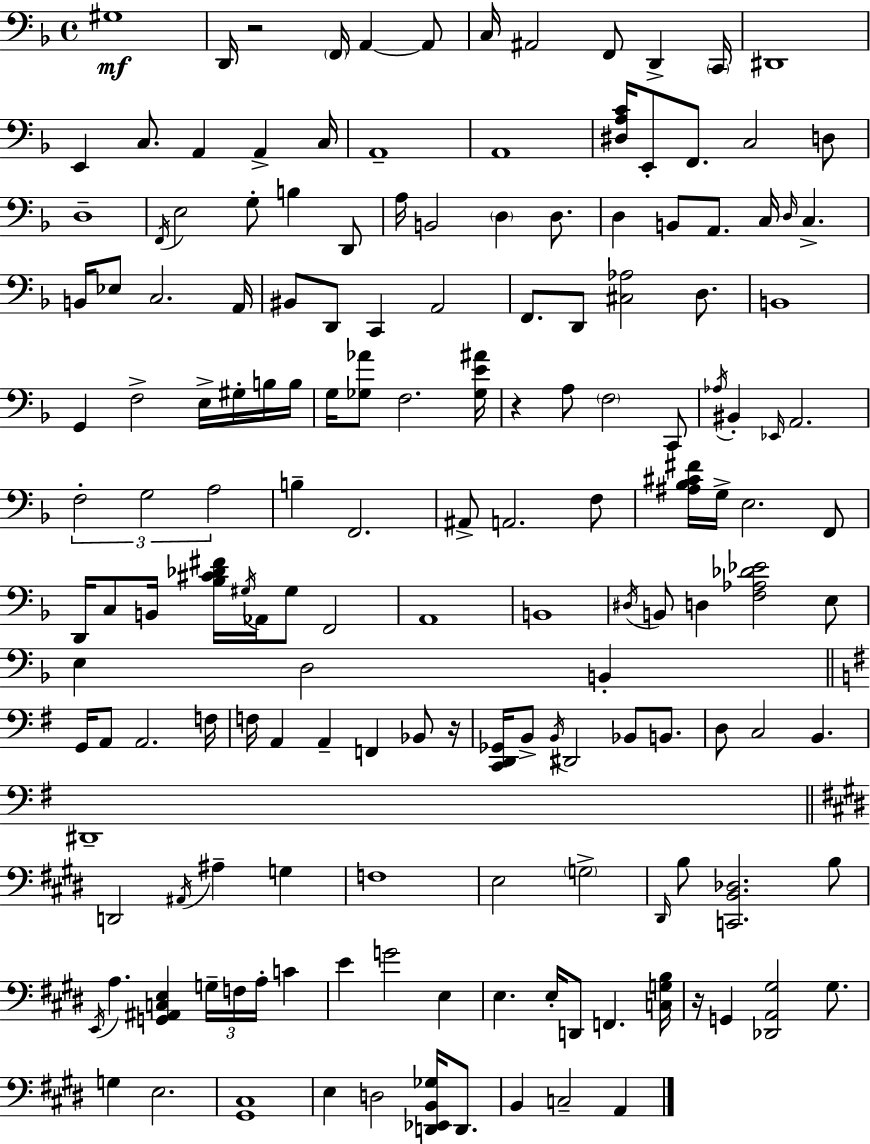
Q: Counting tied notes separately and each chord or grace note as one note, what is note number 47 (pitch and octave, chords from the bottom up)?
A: A2